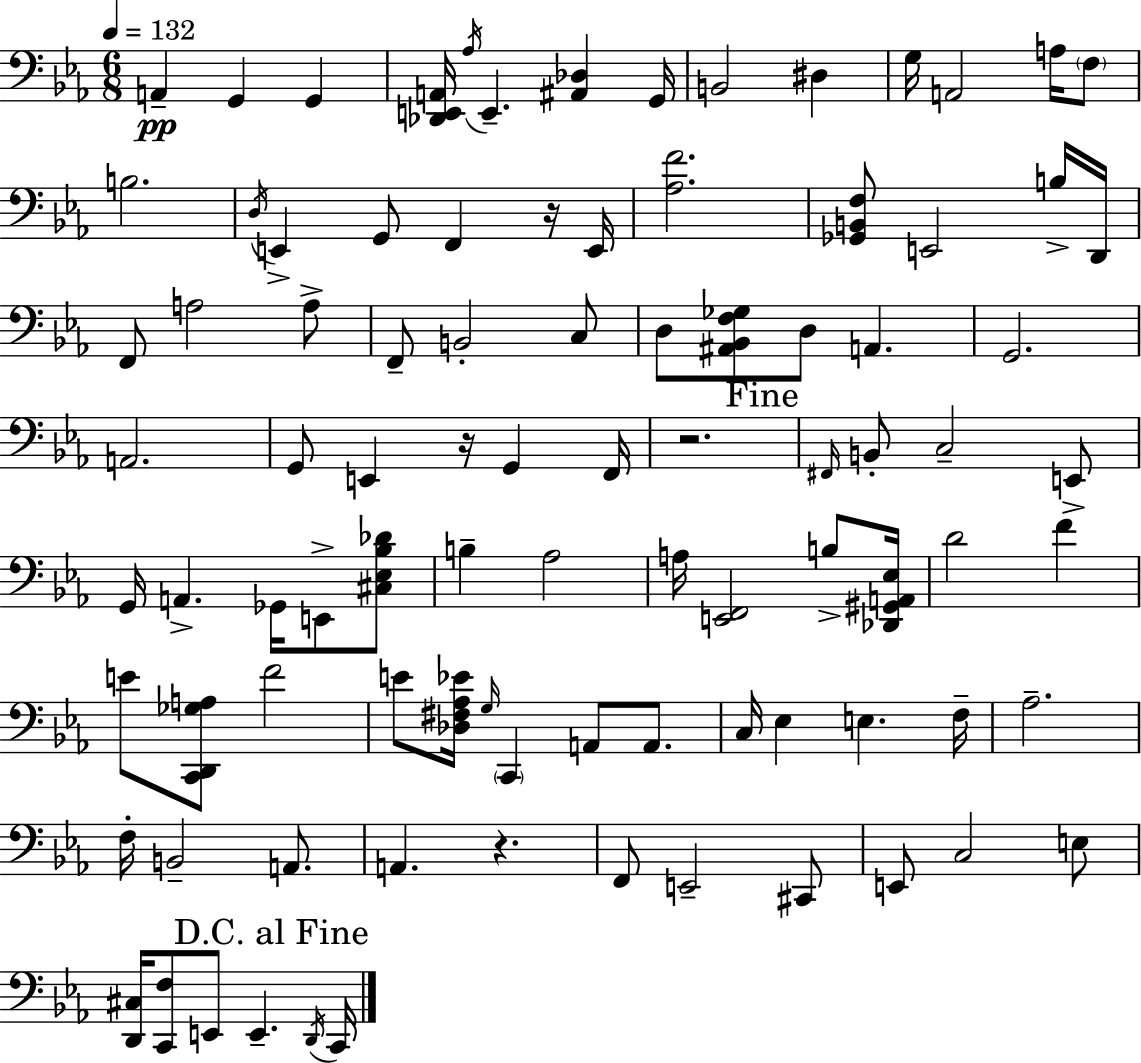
{
  \clef bass
  \numericTimeSignature
  \time 6/8
  \key ees \major
  \tempo 4 = 132
  a,4--\pp g,4 g,4 | <des, e, a,>16 \acciaccatura { aes16 } e,4.-- <ais, des>4 g,16 | b,2 dis4 | g16 a,2 a16 \parenthesize f8 | \break b2. | \acciaccatura { d16 } e,4-> g,8 f,4 r16 e,16 | <aes f'>2. | <ges, b, f>8 e,2 b16-> d,16 | \break f,8 a2 a8-> | f,8-- b,2-. c8 | d8 <ais, bes, f ges>8 d8 a,4. | g,2. | \break a,2. | g,8 e,4 r16 g,4 f,16 | r2. | \once \override Score.RehearsalMark.break-visibility = #begin-of-line-invisible \once \override Score.RehearsalMark.self-alignment-X = #RIGHT \mark "Fine" \grace { fis,16 } b,8-. c2-- e,8-> | \break g,16 a,4.-> ges,16 e,8-> <cis ees bes des'>8 | b4-- aes2 | a16 <e, f,>2 b8-> <des, gis, a, ees>16 | d'2 f'4 | \break e'8 <c, d, ges a>8 f'2 | e'8 <des fis aes ees'>16 \grace { g16 } \parenthesize c,4 a,8 a,8. | c16 ees4 e4. f16-- | aes2.-- | \break f16-. b,2-- a,8. | a,4. r4. | f,8 e,2-- cis,8 | e,8 c2 e8 | \break <d, cis>16 <c, f>8 e,8 e,4.-- \acciaccatura { d,16 } c,16 | \once \override Score.RehearsalMark.break-visibility = #begin-of-line-invisible \once \override Score.RehearsalMark.self-alignment-X = #RIGHT \mark "D.C. al Fine" \bar "|."
}